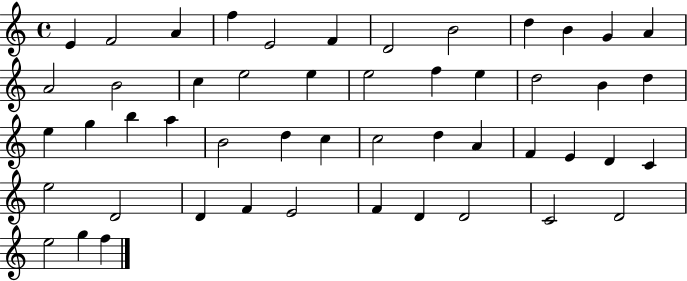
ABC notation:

X:1
T:
M:C
L:1/8
K:C
E2 F4 A2 | f2 E4 F2 | D4 B4 | d2 B2 G2 A2 |
A4 B4 | c2 e4 e2 | e4 f2 e2 | d4 B2 d2 |
e2 g2 b2 a2 | B4 d2 c2 | c4 d2 A2 | F2 E2 D2 C2 |
e4 D4 | D2 F2 E4 | F2 D2 D4 | C4 D4 |
e4 g2 f2 |]